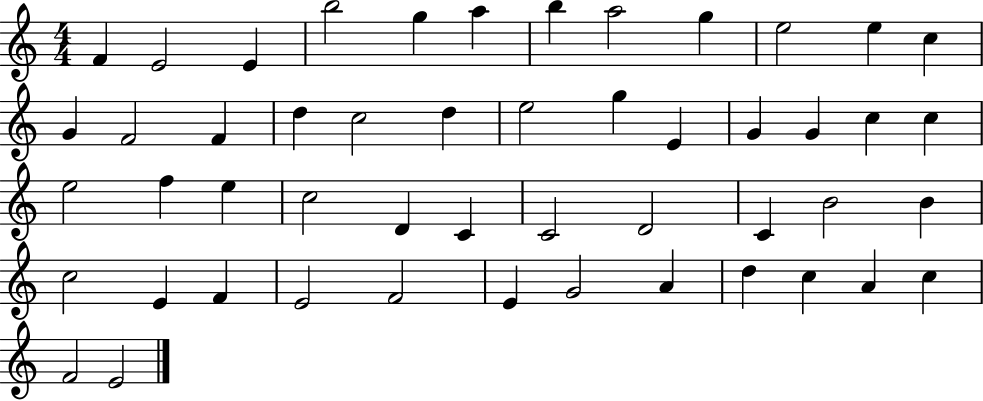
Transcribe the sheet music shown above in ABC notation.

X:1
T:
M:4/4
L:1/8
K:C
F2 E4 E2 | b4 g2 a2 | b2 a4 g2 | e4 e2 c2 |
G2 F4 F2 | d2 c4 d2 | e4 g2 E2 | G2 G2 c2 c2 |
e4 f2 e2 | c4 D2 C2 | C4 D4 | C2 B4 B2 |
c4 E2 F2 | E4 F4 | E2 G4 A2 | d2 c2 A2 c2 |
F4 E4 |]